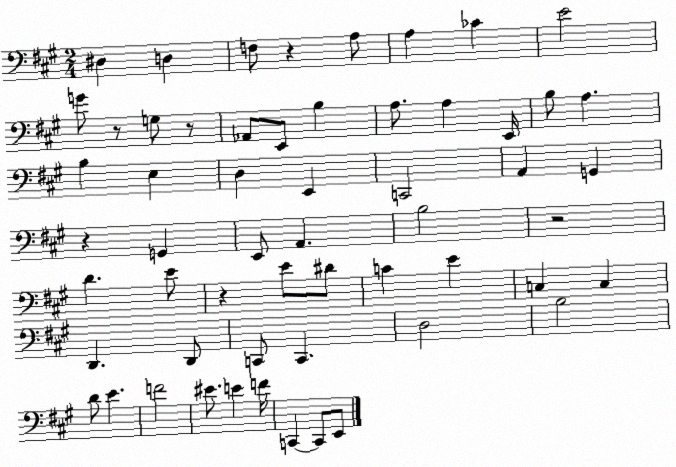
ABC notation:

X:1
T:
M:2/4
L:1/8
K:A clef=bass
^D,2 =D,2 | =F, z2 A, | A,2 _C2 | E4 |
=G z =G, z | _A,, E,, B,2 | A,3/2 A,2 E,,/2 | B, A,3 |
B,2 E,2 | D,2 E,,2 | =C,,4 | A,,2 =G,,2 |
z2 =G,,2 | E,, A,,3 | B,4 | z4 |
D3 E | z2 E ^D | =C2 E2 | =C,2 =C,2 |
D,,3 D,, | =C,, =C,,3 | D,4 | B,4 |
D E3 | =F4 | ^E3/2 =E2 =F/2 | =C,,2- =C,, E,, |]